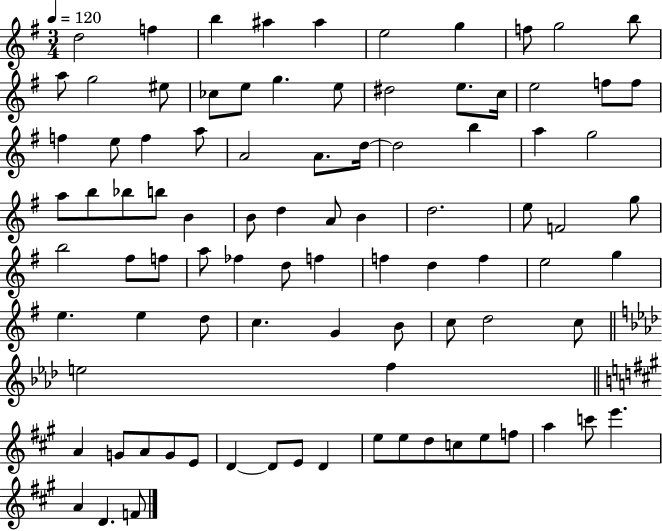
{
  \clef treble
  \numericTimeSignature
  \time 3/4
  \key g \major
  \tempo 4 = 120
  d''2 f''4 | b''4 ais''4 ais''4 | e''2 g''4 | f''8 g''2 b''8 | \break a''8 g''2 eis''8 | ces''8 e''8 g''4. e''8 | dis''2 e''8. c''16 | e''2 f''8 f''8 | \break f''4 e''8 f''4 a''8 | a'2 a'8. d''16~ | d''2 b''4 | a''4 g''2 | \break a''8 b''8 bes''8 b''8 b'4 | b'8 d''4 a'8 b'4 | d''2. | e''8 f'2 g''8 | \break b''2 fis''8 f''8 | a''8 fes''4 d''8 f''4 | f''4 d''4 f''4 | e''2 g''4 | \break e''4. e''4 d''8 | c''4. g'4 b'8 | c''8 d''2 c''8 | \bar "||" \break \key aes \major e''2 f''4 | \bar "||" \break \key a \major a'4 g'8 a'8 g'8 e'8 | d'4~ d'8 e'8 d'4 | e''8 e''8 d''8 c''8 e''8 f''8 | a''4 c'''8 e'''4. | \break a'4 d'4. f'8 | \bar "|."
}